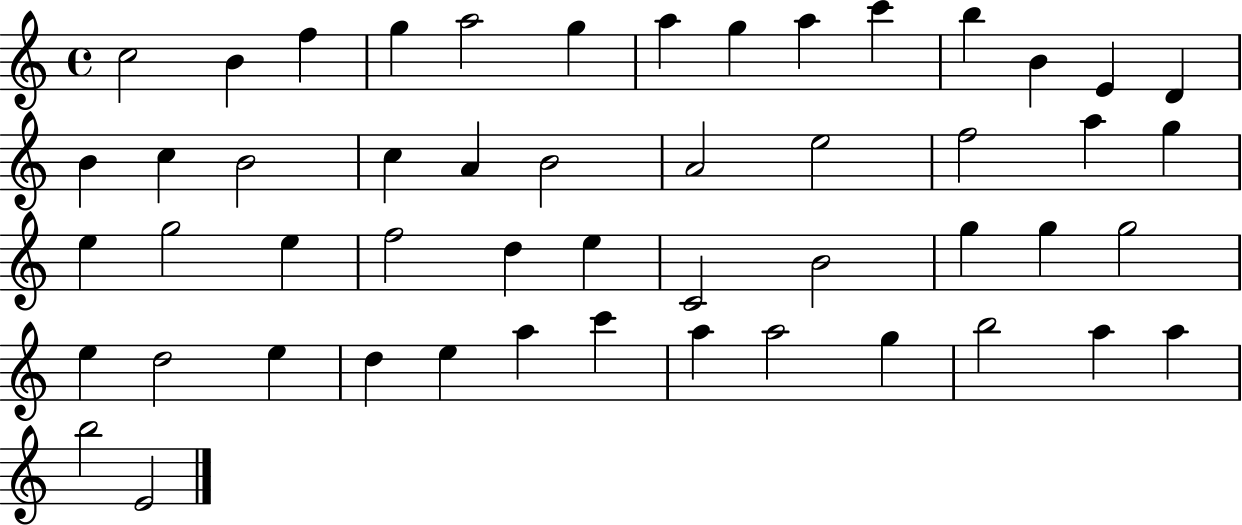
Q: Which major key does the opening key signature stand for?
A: C major